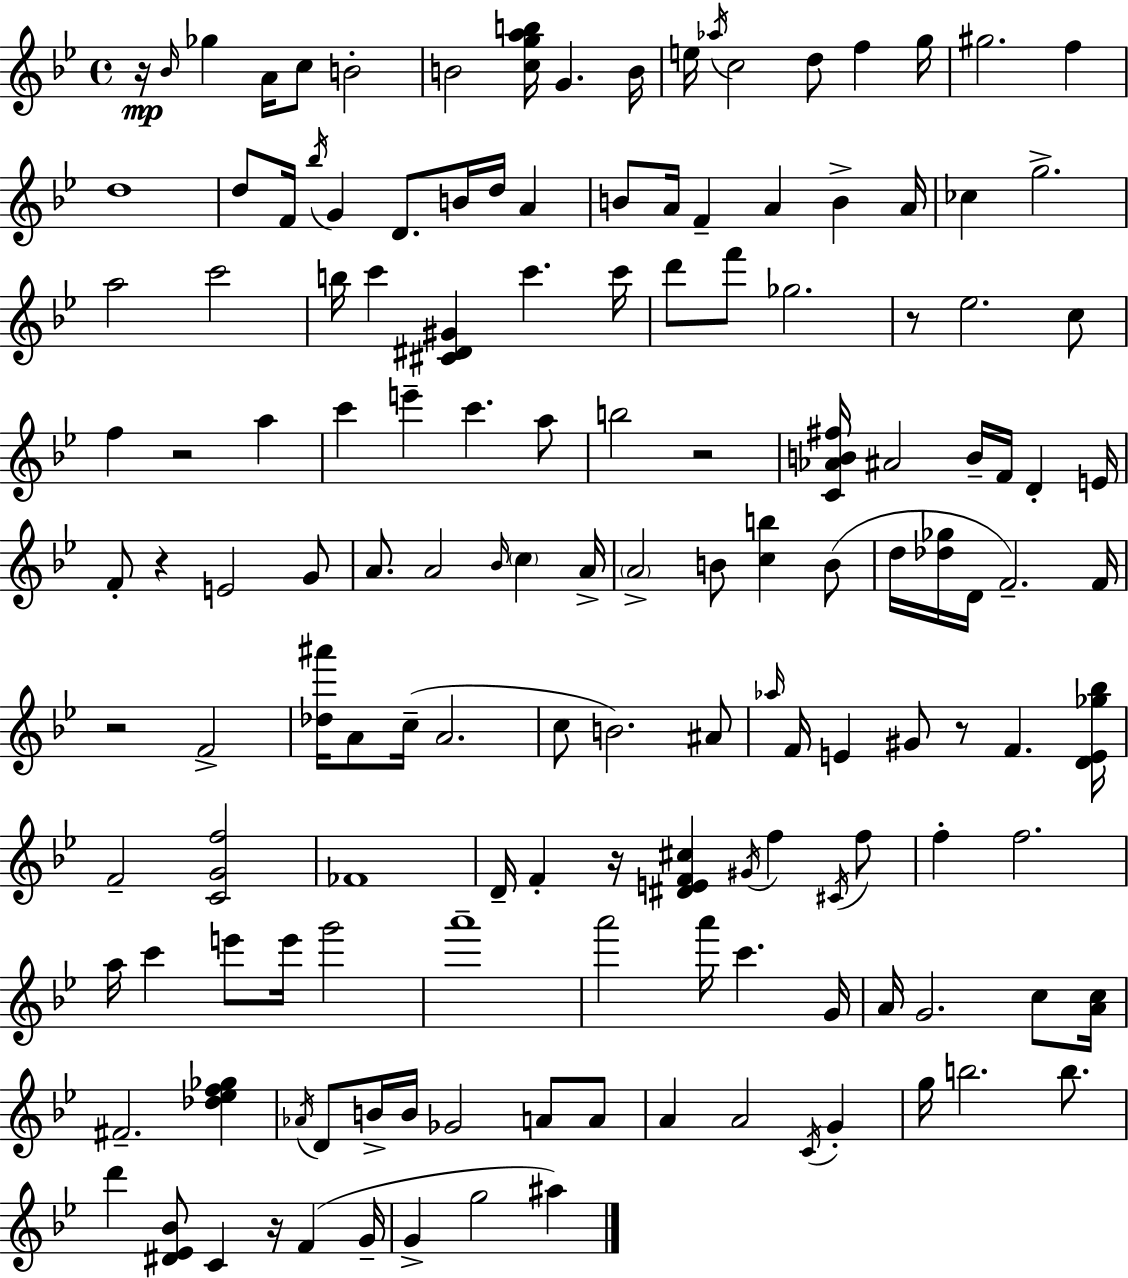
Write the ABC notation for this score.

X:1
T:
M:C
L:1/8
K:Bb
!mp!z/2 {B/2} _g2 A/2 c .=B4 | =B4 [cga=b]/2 G3 =B/2 | =e/2 {/_a/2} c4 d f2 g/2 | ^g6 f2 |
d8 | d F/2 {/b/2} G2 D3/2 =B/2 d/2 A2 | =B A/2 !tenuto!F2 A2 !accent!=B2 A/2 | _c2 !accent!g6 |
a4 c'4 | =b/2 c'2 [^C^D^G]2 =c'3 =c'/2 | d' f' _g6 | z e6 c |
f2 z4 a2 | c'2 !tenuto!=e'2 c'3 a | =b4 z4 | [C_A=B^f]/2 ^A4 !tenuto!=B/2 =F/2 .D2 =E/2 |
.F z2 =E4 G | A3/2 A4 {B/2} c2 !accent!A/2 | !accent!A4 =B [c=b]2 (=B | d/2 [_d_g]/2 =D/2 !tenuto!F6) F/2 |
z4 !accent!F4 | [_d^a']/2 =A (!tenuto!c/2 =A6 | c =B6) ^A | {_a/2} F/2 =E2 ^G z F3 [D=E_gb]/2 |
!tenuto!F4 [CGf]4 | _F8 | !tenuto!D/2 .F2 z/2 [^D=EF^c]2 {/^G/2} f2 {/^C/2} f | .f2 f6 |
a/2 c'2 =e' =e'/2 g'4 | !tenuto!a'8 | a'4 a'/2 c'3 G/2 | A/2 G6 c [Ac]/2 |
!tenuto!^F6 [_de=f_g]2 | {/_A/2} D !accent!=B/2 =B/2 _G4 =A =A | A2 A4 {/C/2} .G2 | g/2 =b6 =b3/2 |
d'2 [^DEB] C2 z/2 (F2 !tenuto!G/2 | !accent!G2 g4 ^a2) |]